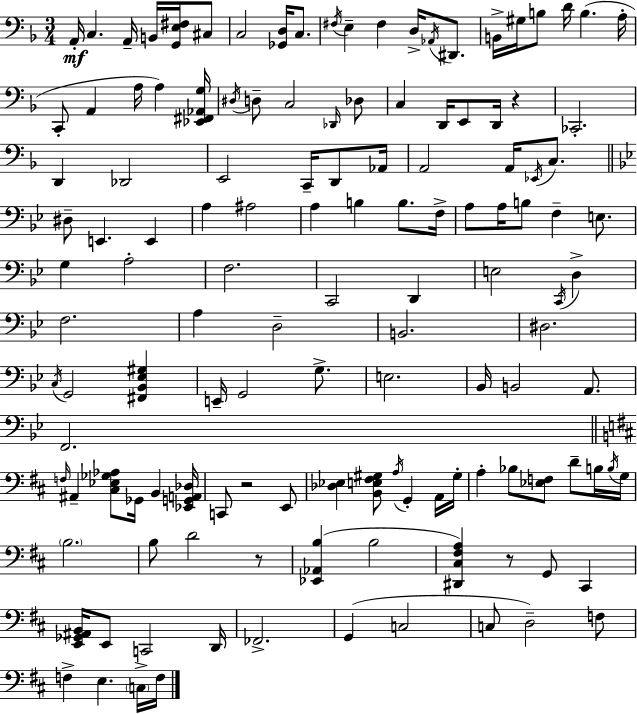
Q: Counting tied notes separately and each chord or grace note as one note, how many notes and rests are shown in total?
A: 131